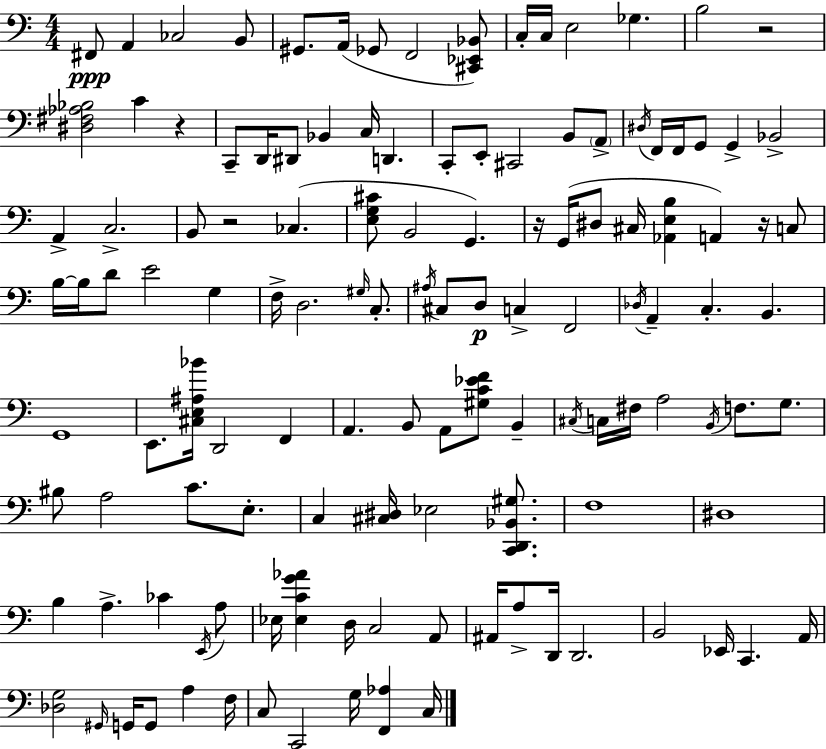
X:1
T:
M:4/4
L:1/8
K:Am clef=bass
!ppp!^F,, A,,2 _C,4 B,, | ^G,,3/2 (A,,/2 _G,, F,,4 [^C,,_E,,_B,,]) | .C,/2 C,/2 E,4 _G,3 | B,4 z4 |
[^D,^F,_A,_B,]4 C2 z2 | !tenuto!C,, D,,/2 ^D,, _B,,2 C,/2 =D,,3 | .C,, .E,, ^C,,4 B,, !accent!A,, | {/^D,/2} F,,/2 F,,/2 G,, !accent!G,,2 !accent!_B,,4 |
!accent!A,,2 !accent!C,6 | B,, z4 (_C,3 | [E,G,^C] B,,4 G,,3) | z/2 (G,,/2 ^D, ^C,/2 [_A,,E,B,]2 =A,,2) z/2 =C, |
B,/2- B,/2 D E4 G,2 | !accent!F,/2 D,6 {^G,/2} .C,3/2 | {/^A,/2} ^C, !p!D, !accent!=C,2 F,,4 | {/_D,/2} !tenuto!A,,2 .C,3 B,,3 |
G,,8 | E,,3/2 [^C,E,^A,_B]/2 D,,4 F,,2 | A,,3 B,, A,, [^G,C_EF] !tenuto!B,,2 | {/^C,/2} =C,/2 ^F,/2 A,4 {/B,,/2} =F,3/2 G,3/2 |
^B, A,4 C3/2 .E,3/2 | C,2 [^C,^D,]/2 _E,4 [=C,,=D,,_B,,^G,]3/2 | F,8 | ^D,8 |
B,2 !accent!A,3 _C2 {/E,,/2} A, | _E,/2 [_E,CG_A]2 D,/2 C,4 =A,, | ^A,,/2 !accent!=A, D,,/2 D,,6 | B,,4 _E,,/2 C,,3 A,,/2 |
[_D,G,]4 {^G,,/2} =G,,/2 =G,, A,2 F,/2 | C, C,,4 G,/2 [F,,_A,]2 C,/2 |]